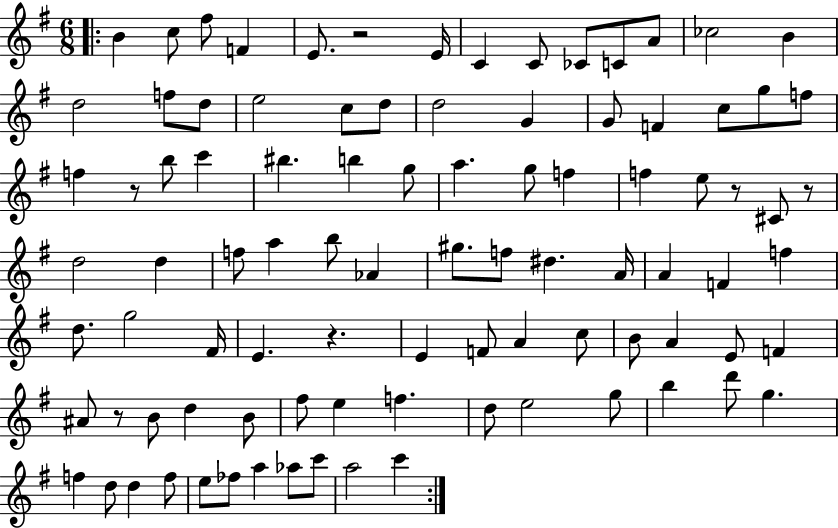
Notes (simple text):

B4/q C5/e F#5/e F4/q E4/e. R/h E4/s C4/q C4/e Cb4/e C4/e A4/e Cb5/h B4/q D5/h F5/e D5/e E5/h C5/e D5/e D5/h G4/q G4/e F4/q C5/e G5/e F5/e F5/q R/e B5/e C6/q B#5/q. B5/q G5/e A5/q. G5/e F5/q F5/q E5/e R/e C#4/e R/e D5/h D5/q F5/e A5/q B5/e Ab4/q G#5/e. F5/e D#5/q. A4/s A4/q F4/q F5/q D5/e. G5/h F#4/s E4/q. R/q. E4/q F4/e A4/q C5/e B4/e A4/q E4/e F4/q A#4/e R/e B4/e D5/q B4/e F#5/e E5/q F5/q. D5/e E5/h G5/e B5/q D6/e G5/q. F5/q D5/e D5/q F5/e E5/e Fb5/e A5/q Ab5/e C6/e A5/h C6/q